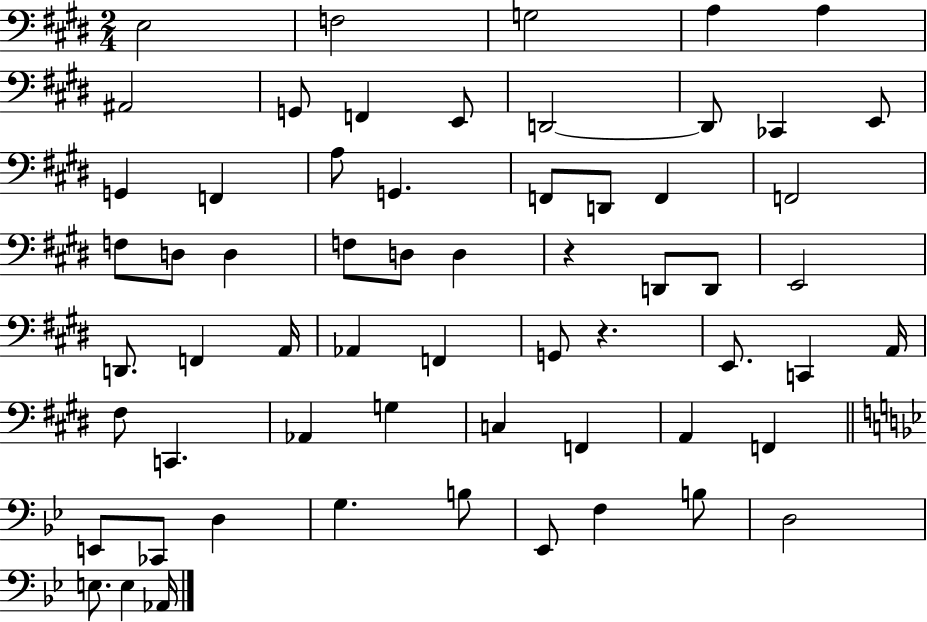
{
  \clef bass
  \numericTimeSignature
  \time 2/4
  \key e \major
  e2 | f2 | g2 | a4 a4 | \break ais,2 | g,8 f,4 e,8 | d,2~ | d,8 ces,4 e,8 | \break g,4 f,4 | a8 g,4. | f,8 d,8 f,4 | f,2 | \break f8 d8 d4 | f8 d8 d4 | r4 d,8 d,8 | e,2 | \break d,8. f,4 a,16 | aes,4 f,4 | g,8 r4. | e,8. c,4 a,16 | \break fis8 c,4. | aes,4 g4 | c4 f,4 | a,4 f,4 | \break \bar "||" \break \key bes \major e,8 ces,8 d4 | g4. b8 | ees,8 f4 b8 | d2 | \break e8. e4 aes,16 | \bar "|."
}